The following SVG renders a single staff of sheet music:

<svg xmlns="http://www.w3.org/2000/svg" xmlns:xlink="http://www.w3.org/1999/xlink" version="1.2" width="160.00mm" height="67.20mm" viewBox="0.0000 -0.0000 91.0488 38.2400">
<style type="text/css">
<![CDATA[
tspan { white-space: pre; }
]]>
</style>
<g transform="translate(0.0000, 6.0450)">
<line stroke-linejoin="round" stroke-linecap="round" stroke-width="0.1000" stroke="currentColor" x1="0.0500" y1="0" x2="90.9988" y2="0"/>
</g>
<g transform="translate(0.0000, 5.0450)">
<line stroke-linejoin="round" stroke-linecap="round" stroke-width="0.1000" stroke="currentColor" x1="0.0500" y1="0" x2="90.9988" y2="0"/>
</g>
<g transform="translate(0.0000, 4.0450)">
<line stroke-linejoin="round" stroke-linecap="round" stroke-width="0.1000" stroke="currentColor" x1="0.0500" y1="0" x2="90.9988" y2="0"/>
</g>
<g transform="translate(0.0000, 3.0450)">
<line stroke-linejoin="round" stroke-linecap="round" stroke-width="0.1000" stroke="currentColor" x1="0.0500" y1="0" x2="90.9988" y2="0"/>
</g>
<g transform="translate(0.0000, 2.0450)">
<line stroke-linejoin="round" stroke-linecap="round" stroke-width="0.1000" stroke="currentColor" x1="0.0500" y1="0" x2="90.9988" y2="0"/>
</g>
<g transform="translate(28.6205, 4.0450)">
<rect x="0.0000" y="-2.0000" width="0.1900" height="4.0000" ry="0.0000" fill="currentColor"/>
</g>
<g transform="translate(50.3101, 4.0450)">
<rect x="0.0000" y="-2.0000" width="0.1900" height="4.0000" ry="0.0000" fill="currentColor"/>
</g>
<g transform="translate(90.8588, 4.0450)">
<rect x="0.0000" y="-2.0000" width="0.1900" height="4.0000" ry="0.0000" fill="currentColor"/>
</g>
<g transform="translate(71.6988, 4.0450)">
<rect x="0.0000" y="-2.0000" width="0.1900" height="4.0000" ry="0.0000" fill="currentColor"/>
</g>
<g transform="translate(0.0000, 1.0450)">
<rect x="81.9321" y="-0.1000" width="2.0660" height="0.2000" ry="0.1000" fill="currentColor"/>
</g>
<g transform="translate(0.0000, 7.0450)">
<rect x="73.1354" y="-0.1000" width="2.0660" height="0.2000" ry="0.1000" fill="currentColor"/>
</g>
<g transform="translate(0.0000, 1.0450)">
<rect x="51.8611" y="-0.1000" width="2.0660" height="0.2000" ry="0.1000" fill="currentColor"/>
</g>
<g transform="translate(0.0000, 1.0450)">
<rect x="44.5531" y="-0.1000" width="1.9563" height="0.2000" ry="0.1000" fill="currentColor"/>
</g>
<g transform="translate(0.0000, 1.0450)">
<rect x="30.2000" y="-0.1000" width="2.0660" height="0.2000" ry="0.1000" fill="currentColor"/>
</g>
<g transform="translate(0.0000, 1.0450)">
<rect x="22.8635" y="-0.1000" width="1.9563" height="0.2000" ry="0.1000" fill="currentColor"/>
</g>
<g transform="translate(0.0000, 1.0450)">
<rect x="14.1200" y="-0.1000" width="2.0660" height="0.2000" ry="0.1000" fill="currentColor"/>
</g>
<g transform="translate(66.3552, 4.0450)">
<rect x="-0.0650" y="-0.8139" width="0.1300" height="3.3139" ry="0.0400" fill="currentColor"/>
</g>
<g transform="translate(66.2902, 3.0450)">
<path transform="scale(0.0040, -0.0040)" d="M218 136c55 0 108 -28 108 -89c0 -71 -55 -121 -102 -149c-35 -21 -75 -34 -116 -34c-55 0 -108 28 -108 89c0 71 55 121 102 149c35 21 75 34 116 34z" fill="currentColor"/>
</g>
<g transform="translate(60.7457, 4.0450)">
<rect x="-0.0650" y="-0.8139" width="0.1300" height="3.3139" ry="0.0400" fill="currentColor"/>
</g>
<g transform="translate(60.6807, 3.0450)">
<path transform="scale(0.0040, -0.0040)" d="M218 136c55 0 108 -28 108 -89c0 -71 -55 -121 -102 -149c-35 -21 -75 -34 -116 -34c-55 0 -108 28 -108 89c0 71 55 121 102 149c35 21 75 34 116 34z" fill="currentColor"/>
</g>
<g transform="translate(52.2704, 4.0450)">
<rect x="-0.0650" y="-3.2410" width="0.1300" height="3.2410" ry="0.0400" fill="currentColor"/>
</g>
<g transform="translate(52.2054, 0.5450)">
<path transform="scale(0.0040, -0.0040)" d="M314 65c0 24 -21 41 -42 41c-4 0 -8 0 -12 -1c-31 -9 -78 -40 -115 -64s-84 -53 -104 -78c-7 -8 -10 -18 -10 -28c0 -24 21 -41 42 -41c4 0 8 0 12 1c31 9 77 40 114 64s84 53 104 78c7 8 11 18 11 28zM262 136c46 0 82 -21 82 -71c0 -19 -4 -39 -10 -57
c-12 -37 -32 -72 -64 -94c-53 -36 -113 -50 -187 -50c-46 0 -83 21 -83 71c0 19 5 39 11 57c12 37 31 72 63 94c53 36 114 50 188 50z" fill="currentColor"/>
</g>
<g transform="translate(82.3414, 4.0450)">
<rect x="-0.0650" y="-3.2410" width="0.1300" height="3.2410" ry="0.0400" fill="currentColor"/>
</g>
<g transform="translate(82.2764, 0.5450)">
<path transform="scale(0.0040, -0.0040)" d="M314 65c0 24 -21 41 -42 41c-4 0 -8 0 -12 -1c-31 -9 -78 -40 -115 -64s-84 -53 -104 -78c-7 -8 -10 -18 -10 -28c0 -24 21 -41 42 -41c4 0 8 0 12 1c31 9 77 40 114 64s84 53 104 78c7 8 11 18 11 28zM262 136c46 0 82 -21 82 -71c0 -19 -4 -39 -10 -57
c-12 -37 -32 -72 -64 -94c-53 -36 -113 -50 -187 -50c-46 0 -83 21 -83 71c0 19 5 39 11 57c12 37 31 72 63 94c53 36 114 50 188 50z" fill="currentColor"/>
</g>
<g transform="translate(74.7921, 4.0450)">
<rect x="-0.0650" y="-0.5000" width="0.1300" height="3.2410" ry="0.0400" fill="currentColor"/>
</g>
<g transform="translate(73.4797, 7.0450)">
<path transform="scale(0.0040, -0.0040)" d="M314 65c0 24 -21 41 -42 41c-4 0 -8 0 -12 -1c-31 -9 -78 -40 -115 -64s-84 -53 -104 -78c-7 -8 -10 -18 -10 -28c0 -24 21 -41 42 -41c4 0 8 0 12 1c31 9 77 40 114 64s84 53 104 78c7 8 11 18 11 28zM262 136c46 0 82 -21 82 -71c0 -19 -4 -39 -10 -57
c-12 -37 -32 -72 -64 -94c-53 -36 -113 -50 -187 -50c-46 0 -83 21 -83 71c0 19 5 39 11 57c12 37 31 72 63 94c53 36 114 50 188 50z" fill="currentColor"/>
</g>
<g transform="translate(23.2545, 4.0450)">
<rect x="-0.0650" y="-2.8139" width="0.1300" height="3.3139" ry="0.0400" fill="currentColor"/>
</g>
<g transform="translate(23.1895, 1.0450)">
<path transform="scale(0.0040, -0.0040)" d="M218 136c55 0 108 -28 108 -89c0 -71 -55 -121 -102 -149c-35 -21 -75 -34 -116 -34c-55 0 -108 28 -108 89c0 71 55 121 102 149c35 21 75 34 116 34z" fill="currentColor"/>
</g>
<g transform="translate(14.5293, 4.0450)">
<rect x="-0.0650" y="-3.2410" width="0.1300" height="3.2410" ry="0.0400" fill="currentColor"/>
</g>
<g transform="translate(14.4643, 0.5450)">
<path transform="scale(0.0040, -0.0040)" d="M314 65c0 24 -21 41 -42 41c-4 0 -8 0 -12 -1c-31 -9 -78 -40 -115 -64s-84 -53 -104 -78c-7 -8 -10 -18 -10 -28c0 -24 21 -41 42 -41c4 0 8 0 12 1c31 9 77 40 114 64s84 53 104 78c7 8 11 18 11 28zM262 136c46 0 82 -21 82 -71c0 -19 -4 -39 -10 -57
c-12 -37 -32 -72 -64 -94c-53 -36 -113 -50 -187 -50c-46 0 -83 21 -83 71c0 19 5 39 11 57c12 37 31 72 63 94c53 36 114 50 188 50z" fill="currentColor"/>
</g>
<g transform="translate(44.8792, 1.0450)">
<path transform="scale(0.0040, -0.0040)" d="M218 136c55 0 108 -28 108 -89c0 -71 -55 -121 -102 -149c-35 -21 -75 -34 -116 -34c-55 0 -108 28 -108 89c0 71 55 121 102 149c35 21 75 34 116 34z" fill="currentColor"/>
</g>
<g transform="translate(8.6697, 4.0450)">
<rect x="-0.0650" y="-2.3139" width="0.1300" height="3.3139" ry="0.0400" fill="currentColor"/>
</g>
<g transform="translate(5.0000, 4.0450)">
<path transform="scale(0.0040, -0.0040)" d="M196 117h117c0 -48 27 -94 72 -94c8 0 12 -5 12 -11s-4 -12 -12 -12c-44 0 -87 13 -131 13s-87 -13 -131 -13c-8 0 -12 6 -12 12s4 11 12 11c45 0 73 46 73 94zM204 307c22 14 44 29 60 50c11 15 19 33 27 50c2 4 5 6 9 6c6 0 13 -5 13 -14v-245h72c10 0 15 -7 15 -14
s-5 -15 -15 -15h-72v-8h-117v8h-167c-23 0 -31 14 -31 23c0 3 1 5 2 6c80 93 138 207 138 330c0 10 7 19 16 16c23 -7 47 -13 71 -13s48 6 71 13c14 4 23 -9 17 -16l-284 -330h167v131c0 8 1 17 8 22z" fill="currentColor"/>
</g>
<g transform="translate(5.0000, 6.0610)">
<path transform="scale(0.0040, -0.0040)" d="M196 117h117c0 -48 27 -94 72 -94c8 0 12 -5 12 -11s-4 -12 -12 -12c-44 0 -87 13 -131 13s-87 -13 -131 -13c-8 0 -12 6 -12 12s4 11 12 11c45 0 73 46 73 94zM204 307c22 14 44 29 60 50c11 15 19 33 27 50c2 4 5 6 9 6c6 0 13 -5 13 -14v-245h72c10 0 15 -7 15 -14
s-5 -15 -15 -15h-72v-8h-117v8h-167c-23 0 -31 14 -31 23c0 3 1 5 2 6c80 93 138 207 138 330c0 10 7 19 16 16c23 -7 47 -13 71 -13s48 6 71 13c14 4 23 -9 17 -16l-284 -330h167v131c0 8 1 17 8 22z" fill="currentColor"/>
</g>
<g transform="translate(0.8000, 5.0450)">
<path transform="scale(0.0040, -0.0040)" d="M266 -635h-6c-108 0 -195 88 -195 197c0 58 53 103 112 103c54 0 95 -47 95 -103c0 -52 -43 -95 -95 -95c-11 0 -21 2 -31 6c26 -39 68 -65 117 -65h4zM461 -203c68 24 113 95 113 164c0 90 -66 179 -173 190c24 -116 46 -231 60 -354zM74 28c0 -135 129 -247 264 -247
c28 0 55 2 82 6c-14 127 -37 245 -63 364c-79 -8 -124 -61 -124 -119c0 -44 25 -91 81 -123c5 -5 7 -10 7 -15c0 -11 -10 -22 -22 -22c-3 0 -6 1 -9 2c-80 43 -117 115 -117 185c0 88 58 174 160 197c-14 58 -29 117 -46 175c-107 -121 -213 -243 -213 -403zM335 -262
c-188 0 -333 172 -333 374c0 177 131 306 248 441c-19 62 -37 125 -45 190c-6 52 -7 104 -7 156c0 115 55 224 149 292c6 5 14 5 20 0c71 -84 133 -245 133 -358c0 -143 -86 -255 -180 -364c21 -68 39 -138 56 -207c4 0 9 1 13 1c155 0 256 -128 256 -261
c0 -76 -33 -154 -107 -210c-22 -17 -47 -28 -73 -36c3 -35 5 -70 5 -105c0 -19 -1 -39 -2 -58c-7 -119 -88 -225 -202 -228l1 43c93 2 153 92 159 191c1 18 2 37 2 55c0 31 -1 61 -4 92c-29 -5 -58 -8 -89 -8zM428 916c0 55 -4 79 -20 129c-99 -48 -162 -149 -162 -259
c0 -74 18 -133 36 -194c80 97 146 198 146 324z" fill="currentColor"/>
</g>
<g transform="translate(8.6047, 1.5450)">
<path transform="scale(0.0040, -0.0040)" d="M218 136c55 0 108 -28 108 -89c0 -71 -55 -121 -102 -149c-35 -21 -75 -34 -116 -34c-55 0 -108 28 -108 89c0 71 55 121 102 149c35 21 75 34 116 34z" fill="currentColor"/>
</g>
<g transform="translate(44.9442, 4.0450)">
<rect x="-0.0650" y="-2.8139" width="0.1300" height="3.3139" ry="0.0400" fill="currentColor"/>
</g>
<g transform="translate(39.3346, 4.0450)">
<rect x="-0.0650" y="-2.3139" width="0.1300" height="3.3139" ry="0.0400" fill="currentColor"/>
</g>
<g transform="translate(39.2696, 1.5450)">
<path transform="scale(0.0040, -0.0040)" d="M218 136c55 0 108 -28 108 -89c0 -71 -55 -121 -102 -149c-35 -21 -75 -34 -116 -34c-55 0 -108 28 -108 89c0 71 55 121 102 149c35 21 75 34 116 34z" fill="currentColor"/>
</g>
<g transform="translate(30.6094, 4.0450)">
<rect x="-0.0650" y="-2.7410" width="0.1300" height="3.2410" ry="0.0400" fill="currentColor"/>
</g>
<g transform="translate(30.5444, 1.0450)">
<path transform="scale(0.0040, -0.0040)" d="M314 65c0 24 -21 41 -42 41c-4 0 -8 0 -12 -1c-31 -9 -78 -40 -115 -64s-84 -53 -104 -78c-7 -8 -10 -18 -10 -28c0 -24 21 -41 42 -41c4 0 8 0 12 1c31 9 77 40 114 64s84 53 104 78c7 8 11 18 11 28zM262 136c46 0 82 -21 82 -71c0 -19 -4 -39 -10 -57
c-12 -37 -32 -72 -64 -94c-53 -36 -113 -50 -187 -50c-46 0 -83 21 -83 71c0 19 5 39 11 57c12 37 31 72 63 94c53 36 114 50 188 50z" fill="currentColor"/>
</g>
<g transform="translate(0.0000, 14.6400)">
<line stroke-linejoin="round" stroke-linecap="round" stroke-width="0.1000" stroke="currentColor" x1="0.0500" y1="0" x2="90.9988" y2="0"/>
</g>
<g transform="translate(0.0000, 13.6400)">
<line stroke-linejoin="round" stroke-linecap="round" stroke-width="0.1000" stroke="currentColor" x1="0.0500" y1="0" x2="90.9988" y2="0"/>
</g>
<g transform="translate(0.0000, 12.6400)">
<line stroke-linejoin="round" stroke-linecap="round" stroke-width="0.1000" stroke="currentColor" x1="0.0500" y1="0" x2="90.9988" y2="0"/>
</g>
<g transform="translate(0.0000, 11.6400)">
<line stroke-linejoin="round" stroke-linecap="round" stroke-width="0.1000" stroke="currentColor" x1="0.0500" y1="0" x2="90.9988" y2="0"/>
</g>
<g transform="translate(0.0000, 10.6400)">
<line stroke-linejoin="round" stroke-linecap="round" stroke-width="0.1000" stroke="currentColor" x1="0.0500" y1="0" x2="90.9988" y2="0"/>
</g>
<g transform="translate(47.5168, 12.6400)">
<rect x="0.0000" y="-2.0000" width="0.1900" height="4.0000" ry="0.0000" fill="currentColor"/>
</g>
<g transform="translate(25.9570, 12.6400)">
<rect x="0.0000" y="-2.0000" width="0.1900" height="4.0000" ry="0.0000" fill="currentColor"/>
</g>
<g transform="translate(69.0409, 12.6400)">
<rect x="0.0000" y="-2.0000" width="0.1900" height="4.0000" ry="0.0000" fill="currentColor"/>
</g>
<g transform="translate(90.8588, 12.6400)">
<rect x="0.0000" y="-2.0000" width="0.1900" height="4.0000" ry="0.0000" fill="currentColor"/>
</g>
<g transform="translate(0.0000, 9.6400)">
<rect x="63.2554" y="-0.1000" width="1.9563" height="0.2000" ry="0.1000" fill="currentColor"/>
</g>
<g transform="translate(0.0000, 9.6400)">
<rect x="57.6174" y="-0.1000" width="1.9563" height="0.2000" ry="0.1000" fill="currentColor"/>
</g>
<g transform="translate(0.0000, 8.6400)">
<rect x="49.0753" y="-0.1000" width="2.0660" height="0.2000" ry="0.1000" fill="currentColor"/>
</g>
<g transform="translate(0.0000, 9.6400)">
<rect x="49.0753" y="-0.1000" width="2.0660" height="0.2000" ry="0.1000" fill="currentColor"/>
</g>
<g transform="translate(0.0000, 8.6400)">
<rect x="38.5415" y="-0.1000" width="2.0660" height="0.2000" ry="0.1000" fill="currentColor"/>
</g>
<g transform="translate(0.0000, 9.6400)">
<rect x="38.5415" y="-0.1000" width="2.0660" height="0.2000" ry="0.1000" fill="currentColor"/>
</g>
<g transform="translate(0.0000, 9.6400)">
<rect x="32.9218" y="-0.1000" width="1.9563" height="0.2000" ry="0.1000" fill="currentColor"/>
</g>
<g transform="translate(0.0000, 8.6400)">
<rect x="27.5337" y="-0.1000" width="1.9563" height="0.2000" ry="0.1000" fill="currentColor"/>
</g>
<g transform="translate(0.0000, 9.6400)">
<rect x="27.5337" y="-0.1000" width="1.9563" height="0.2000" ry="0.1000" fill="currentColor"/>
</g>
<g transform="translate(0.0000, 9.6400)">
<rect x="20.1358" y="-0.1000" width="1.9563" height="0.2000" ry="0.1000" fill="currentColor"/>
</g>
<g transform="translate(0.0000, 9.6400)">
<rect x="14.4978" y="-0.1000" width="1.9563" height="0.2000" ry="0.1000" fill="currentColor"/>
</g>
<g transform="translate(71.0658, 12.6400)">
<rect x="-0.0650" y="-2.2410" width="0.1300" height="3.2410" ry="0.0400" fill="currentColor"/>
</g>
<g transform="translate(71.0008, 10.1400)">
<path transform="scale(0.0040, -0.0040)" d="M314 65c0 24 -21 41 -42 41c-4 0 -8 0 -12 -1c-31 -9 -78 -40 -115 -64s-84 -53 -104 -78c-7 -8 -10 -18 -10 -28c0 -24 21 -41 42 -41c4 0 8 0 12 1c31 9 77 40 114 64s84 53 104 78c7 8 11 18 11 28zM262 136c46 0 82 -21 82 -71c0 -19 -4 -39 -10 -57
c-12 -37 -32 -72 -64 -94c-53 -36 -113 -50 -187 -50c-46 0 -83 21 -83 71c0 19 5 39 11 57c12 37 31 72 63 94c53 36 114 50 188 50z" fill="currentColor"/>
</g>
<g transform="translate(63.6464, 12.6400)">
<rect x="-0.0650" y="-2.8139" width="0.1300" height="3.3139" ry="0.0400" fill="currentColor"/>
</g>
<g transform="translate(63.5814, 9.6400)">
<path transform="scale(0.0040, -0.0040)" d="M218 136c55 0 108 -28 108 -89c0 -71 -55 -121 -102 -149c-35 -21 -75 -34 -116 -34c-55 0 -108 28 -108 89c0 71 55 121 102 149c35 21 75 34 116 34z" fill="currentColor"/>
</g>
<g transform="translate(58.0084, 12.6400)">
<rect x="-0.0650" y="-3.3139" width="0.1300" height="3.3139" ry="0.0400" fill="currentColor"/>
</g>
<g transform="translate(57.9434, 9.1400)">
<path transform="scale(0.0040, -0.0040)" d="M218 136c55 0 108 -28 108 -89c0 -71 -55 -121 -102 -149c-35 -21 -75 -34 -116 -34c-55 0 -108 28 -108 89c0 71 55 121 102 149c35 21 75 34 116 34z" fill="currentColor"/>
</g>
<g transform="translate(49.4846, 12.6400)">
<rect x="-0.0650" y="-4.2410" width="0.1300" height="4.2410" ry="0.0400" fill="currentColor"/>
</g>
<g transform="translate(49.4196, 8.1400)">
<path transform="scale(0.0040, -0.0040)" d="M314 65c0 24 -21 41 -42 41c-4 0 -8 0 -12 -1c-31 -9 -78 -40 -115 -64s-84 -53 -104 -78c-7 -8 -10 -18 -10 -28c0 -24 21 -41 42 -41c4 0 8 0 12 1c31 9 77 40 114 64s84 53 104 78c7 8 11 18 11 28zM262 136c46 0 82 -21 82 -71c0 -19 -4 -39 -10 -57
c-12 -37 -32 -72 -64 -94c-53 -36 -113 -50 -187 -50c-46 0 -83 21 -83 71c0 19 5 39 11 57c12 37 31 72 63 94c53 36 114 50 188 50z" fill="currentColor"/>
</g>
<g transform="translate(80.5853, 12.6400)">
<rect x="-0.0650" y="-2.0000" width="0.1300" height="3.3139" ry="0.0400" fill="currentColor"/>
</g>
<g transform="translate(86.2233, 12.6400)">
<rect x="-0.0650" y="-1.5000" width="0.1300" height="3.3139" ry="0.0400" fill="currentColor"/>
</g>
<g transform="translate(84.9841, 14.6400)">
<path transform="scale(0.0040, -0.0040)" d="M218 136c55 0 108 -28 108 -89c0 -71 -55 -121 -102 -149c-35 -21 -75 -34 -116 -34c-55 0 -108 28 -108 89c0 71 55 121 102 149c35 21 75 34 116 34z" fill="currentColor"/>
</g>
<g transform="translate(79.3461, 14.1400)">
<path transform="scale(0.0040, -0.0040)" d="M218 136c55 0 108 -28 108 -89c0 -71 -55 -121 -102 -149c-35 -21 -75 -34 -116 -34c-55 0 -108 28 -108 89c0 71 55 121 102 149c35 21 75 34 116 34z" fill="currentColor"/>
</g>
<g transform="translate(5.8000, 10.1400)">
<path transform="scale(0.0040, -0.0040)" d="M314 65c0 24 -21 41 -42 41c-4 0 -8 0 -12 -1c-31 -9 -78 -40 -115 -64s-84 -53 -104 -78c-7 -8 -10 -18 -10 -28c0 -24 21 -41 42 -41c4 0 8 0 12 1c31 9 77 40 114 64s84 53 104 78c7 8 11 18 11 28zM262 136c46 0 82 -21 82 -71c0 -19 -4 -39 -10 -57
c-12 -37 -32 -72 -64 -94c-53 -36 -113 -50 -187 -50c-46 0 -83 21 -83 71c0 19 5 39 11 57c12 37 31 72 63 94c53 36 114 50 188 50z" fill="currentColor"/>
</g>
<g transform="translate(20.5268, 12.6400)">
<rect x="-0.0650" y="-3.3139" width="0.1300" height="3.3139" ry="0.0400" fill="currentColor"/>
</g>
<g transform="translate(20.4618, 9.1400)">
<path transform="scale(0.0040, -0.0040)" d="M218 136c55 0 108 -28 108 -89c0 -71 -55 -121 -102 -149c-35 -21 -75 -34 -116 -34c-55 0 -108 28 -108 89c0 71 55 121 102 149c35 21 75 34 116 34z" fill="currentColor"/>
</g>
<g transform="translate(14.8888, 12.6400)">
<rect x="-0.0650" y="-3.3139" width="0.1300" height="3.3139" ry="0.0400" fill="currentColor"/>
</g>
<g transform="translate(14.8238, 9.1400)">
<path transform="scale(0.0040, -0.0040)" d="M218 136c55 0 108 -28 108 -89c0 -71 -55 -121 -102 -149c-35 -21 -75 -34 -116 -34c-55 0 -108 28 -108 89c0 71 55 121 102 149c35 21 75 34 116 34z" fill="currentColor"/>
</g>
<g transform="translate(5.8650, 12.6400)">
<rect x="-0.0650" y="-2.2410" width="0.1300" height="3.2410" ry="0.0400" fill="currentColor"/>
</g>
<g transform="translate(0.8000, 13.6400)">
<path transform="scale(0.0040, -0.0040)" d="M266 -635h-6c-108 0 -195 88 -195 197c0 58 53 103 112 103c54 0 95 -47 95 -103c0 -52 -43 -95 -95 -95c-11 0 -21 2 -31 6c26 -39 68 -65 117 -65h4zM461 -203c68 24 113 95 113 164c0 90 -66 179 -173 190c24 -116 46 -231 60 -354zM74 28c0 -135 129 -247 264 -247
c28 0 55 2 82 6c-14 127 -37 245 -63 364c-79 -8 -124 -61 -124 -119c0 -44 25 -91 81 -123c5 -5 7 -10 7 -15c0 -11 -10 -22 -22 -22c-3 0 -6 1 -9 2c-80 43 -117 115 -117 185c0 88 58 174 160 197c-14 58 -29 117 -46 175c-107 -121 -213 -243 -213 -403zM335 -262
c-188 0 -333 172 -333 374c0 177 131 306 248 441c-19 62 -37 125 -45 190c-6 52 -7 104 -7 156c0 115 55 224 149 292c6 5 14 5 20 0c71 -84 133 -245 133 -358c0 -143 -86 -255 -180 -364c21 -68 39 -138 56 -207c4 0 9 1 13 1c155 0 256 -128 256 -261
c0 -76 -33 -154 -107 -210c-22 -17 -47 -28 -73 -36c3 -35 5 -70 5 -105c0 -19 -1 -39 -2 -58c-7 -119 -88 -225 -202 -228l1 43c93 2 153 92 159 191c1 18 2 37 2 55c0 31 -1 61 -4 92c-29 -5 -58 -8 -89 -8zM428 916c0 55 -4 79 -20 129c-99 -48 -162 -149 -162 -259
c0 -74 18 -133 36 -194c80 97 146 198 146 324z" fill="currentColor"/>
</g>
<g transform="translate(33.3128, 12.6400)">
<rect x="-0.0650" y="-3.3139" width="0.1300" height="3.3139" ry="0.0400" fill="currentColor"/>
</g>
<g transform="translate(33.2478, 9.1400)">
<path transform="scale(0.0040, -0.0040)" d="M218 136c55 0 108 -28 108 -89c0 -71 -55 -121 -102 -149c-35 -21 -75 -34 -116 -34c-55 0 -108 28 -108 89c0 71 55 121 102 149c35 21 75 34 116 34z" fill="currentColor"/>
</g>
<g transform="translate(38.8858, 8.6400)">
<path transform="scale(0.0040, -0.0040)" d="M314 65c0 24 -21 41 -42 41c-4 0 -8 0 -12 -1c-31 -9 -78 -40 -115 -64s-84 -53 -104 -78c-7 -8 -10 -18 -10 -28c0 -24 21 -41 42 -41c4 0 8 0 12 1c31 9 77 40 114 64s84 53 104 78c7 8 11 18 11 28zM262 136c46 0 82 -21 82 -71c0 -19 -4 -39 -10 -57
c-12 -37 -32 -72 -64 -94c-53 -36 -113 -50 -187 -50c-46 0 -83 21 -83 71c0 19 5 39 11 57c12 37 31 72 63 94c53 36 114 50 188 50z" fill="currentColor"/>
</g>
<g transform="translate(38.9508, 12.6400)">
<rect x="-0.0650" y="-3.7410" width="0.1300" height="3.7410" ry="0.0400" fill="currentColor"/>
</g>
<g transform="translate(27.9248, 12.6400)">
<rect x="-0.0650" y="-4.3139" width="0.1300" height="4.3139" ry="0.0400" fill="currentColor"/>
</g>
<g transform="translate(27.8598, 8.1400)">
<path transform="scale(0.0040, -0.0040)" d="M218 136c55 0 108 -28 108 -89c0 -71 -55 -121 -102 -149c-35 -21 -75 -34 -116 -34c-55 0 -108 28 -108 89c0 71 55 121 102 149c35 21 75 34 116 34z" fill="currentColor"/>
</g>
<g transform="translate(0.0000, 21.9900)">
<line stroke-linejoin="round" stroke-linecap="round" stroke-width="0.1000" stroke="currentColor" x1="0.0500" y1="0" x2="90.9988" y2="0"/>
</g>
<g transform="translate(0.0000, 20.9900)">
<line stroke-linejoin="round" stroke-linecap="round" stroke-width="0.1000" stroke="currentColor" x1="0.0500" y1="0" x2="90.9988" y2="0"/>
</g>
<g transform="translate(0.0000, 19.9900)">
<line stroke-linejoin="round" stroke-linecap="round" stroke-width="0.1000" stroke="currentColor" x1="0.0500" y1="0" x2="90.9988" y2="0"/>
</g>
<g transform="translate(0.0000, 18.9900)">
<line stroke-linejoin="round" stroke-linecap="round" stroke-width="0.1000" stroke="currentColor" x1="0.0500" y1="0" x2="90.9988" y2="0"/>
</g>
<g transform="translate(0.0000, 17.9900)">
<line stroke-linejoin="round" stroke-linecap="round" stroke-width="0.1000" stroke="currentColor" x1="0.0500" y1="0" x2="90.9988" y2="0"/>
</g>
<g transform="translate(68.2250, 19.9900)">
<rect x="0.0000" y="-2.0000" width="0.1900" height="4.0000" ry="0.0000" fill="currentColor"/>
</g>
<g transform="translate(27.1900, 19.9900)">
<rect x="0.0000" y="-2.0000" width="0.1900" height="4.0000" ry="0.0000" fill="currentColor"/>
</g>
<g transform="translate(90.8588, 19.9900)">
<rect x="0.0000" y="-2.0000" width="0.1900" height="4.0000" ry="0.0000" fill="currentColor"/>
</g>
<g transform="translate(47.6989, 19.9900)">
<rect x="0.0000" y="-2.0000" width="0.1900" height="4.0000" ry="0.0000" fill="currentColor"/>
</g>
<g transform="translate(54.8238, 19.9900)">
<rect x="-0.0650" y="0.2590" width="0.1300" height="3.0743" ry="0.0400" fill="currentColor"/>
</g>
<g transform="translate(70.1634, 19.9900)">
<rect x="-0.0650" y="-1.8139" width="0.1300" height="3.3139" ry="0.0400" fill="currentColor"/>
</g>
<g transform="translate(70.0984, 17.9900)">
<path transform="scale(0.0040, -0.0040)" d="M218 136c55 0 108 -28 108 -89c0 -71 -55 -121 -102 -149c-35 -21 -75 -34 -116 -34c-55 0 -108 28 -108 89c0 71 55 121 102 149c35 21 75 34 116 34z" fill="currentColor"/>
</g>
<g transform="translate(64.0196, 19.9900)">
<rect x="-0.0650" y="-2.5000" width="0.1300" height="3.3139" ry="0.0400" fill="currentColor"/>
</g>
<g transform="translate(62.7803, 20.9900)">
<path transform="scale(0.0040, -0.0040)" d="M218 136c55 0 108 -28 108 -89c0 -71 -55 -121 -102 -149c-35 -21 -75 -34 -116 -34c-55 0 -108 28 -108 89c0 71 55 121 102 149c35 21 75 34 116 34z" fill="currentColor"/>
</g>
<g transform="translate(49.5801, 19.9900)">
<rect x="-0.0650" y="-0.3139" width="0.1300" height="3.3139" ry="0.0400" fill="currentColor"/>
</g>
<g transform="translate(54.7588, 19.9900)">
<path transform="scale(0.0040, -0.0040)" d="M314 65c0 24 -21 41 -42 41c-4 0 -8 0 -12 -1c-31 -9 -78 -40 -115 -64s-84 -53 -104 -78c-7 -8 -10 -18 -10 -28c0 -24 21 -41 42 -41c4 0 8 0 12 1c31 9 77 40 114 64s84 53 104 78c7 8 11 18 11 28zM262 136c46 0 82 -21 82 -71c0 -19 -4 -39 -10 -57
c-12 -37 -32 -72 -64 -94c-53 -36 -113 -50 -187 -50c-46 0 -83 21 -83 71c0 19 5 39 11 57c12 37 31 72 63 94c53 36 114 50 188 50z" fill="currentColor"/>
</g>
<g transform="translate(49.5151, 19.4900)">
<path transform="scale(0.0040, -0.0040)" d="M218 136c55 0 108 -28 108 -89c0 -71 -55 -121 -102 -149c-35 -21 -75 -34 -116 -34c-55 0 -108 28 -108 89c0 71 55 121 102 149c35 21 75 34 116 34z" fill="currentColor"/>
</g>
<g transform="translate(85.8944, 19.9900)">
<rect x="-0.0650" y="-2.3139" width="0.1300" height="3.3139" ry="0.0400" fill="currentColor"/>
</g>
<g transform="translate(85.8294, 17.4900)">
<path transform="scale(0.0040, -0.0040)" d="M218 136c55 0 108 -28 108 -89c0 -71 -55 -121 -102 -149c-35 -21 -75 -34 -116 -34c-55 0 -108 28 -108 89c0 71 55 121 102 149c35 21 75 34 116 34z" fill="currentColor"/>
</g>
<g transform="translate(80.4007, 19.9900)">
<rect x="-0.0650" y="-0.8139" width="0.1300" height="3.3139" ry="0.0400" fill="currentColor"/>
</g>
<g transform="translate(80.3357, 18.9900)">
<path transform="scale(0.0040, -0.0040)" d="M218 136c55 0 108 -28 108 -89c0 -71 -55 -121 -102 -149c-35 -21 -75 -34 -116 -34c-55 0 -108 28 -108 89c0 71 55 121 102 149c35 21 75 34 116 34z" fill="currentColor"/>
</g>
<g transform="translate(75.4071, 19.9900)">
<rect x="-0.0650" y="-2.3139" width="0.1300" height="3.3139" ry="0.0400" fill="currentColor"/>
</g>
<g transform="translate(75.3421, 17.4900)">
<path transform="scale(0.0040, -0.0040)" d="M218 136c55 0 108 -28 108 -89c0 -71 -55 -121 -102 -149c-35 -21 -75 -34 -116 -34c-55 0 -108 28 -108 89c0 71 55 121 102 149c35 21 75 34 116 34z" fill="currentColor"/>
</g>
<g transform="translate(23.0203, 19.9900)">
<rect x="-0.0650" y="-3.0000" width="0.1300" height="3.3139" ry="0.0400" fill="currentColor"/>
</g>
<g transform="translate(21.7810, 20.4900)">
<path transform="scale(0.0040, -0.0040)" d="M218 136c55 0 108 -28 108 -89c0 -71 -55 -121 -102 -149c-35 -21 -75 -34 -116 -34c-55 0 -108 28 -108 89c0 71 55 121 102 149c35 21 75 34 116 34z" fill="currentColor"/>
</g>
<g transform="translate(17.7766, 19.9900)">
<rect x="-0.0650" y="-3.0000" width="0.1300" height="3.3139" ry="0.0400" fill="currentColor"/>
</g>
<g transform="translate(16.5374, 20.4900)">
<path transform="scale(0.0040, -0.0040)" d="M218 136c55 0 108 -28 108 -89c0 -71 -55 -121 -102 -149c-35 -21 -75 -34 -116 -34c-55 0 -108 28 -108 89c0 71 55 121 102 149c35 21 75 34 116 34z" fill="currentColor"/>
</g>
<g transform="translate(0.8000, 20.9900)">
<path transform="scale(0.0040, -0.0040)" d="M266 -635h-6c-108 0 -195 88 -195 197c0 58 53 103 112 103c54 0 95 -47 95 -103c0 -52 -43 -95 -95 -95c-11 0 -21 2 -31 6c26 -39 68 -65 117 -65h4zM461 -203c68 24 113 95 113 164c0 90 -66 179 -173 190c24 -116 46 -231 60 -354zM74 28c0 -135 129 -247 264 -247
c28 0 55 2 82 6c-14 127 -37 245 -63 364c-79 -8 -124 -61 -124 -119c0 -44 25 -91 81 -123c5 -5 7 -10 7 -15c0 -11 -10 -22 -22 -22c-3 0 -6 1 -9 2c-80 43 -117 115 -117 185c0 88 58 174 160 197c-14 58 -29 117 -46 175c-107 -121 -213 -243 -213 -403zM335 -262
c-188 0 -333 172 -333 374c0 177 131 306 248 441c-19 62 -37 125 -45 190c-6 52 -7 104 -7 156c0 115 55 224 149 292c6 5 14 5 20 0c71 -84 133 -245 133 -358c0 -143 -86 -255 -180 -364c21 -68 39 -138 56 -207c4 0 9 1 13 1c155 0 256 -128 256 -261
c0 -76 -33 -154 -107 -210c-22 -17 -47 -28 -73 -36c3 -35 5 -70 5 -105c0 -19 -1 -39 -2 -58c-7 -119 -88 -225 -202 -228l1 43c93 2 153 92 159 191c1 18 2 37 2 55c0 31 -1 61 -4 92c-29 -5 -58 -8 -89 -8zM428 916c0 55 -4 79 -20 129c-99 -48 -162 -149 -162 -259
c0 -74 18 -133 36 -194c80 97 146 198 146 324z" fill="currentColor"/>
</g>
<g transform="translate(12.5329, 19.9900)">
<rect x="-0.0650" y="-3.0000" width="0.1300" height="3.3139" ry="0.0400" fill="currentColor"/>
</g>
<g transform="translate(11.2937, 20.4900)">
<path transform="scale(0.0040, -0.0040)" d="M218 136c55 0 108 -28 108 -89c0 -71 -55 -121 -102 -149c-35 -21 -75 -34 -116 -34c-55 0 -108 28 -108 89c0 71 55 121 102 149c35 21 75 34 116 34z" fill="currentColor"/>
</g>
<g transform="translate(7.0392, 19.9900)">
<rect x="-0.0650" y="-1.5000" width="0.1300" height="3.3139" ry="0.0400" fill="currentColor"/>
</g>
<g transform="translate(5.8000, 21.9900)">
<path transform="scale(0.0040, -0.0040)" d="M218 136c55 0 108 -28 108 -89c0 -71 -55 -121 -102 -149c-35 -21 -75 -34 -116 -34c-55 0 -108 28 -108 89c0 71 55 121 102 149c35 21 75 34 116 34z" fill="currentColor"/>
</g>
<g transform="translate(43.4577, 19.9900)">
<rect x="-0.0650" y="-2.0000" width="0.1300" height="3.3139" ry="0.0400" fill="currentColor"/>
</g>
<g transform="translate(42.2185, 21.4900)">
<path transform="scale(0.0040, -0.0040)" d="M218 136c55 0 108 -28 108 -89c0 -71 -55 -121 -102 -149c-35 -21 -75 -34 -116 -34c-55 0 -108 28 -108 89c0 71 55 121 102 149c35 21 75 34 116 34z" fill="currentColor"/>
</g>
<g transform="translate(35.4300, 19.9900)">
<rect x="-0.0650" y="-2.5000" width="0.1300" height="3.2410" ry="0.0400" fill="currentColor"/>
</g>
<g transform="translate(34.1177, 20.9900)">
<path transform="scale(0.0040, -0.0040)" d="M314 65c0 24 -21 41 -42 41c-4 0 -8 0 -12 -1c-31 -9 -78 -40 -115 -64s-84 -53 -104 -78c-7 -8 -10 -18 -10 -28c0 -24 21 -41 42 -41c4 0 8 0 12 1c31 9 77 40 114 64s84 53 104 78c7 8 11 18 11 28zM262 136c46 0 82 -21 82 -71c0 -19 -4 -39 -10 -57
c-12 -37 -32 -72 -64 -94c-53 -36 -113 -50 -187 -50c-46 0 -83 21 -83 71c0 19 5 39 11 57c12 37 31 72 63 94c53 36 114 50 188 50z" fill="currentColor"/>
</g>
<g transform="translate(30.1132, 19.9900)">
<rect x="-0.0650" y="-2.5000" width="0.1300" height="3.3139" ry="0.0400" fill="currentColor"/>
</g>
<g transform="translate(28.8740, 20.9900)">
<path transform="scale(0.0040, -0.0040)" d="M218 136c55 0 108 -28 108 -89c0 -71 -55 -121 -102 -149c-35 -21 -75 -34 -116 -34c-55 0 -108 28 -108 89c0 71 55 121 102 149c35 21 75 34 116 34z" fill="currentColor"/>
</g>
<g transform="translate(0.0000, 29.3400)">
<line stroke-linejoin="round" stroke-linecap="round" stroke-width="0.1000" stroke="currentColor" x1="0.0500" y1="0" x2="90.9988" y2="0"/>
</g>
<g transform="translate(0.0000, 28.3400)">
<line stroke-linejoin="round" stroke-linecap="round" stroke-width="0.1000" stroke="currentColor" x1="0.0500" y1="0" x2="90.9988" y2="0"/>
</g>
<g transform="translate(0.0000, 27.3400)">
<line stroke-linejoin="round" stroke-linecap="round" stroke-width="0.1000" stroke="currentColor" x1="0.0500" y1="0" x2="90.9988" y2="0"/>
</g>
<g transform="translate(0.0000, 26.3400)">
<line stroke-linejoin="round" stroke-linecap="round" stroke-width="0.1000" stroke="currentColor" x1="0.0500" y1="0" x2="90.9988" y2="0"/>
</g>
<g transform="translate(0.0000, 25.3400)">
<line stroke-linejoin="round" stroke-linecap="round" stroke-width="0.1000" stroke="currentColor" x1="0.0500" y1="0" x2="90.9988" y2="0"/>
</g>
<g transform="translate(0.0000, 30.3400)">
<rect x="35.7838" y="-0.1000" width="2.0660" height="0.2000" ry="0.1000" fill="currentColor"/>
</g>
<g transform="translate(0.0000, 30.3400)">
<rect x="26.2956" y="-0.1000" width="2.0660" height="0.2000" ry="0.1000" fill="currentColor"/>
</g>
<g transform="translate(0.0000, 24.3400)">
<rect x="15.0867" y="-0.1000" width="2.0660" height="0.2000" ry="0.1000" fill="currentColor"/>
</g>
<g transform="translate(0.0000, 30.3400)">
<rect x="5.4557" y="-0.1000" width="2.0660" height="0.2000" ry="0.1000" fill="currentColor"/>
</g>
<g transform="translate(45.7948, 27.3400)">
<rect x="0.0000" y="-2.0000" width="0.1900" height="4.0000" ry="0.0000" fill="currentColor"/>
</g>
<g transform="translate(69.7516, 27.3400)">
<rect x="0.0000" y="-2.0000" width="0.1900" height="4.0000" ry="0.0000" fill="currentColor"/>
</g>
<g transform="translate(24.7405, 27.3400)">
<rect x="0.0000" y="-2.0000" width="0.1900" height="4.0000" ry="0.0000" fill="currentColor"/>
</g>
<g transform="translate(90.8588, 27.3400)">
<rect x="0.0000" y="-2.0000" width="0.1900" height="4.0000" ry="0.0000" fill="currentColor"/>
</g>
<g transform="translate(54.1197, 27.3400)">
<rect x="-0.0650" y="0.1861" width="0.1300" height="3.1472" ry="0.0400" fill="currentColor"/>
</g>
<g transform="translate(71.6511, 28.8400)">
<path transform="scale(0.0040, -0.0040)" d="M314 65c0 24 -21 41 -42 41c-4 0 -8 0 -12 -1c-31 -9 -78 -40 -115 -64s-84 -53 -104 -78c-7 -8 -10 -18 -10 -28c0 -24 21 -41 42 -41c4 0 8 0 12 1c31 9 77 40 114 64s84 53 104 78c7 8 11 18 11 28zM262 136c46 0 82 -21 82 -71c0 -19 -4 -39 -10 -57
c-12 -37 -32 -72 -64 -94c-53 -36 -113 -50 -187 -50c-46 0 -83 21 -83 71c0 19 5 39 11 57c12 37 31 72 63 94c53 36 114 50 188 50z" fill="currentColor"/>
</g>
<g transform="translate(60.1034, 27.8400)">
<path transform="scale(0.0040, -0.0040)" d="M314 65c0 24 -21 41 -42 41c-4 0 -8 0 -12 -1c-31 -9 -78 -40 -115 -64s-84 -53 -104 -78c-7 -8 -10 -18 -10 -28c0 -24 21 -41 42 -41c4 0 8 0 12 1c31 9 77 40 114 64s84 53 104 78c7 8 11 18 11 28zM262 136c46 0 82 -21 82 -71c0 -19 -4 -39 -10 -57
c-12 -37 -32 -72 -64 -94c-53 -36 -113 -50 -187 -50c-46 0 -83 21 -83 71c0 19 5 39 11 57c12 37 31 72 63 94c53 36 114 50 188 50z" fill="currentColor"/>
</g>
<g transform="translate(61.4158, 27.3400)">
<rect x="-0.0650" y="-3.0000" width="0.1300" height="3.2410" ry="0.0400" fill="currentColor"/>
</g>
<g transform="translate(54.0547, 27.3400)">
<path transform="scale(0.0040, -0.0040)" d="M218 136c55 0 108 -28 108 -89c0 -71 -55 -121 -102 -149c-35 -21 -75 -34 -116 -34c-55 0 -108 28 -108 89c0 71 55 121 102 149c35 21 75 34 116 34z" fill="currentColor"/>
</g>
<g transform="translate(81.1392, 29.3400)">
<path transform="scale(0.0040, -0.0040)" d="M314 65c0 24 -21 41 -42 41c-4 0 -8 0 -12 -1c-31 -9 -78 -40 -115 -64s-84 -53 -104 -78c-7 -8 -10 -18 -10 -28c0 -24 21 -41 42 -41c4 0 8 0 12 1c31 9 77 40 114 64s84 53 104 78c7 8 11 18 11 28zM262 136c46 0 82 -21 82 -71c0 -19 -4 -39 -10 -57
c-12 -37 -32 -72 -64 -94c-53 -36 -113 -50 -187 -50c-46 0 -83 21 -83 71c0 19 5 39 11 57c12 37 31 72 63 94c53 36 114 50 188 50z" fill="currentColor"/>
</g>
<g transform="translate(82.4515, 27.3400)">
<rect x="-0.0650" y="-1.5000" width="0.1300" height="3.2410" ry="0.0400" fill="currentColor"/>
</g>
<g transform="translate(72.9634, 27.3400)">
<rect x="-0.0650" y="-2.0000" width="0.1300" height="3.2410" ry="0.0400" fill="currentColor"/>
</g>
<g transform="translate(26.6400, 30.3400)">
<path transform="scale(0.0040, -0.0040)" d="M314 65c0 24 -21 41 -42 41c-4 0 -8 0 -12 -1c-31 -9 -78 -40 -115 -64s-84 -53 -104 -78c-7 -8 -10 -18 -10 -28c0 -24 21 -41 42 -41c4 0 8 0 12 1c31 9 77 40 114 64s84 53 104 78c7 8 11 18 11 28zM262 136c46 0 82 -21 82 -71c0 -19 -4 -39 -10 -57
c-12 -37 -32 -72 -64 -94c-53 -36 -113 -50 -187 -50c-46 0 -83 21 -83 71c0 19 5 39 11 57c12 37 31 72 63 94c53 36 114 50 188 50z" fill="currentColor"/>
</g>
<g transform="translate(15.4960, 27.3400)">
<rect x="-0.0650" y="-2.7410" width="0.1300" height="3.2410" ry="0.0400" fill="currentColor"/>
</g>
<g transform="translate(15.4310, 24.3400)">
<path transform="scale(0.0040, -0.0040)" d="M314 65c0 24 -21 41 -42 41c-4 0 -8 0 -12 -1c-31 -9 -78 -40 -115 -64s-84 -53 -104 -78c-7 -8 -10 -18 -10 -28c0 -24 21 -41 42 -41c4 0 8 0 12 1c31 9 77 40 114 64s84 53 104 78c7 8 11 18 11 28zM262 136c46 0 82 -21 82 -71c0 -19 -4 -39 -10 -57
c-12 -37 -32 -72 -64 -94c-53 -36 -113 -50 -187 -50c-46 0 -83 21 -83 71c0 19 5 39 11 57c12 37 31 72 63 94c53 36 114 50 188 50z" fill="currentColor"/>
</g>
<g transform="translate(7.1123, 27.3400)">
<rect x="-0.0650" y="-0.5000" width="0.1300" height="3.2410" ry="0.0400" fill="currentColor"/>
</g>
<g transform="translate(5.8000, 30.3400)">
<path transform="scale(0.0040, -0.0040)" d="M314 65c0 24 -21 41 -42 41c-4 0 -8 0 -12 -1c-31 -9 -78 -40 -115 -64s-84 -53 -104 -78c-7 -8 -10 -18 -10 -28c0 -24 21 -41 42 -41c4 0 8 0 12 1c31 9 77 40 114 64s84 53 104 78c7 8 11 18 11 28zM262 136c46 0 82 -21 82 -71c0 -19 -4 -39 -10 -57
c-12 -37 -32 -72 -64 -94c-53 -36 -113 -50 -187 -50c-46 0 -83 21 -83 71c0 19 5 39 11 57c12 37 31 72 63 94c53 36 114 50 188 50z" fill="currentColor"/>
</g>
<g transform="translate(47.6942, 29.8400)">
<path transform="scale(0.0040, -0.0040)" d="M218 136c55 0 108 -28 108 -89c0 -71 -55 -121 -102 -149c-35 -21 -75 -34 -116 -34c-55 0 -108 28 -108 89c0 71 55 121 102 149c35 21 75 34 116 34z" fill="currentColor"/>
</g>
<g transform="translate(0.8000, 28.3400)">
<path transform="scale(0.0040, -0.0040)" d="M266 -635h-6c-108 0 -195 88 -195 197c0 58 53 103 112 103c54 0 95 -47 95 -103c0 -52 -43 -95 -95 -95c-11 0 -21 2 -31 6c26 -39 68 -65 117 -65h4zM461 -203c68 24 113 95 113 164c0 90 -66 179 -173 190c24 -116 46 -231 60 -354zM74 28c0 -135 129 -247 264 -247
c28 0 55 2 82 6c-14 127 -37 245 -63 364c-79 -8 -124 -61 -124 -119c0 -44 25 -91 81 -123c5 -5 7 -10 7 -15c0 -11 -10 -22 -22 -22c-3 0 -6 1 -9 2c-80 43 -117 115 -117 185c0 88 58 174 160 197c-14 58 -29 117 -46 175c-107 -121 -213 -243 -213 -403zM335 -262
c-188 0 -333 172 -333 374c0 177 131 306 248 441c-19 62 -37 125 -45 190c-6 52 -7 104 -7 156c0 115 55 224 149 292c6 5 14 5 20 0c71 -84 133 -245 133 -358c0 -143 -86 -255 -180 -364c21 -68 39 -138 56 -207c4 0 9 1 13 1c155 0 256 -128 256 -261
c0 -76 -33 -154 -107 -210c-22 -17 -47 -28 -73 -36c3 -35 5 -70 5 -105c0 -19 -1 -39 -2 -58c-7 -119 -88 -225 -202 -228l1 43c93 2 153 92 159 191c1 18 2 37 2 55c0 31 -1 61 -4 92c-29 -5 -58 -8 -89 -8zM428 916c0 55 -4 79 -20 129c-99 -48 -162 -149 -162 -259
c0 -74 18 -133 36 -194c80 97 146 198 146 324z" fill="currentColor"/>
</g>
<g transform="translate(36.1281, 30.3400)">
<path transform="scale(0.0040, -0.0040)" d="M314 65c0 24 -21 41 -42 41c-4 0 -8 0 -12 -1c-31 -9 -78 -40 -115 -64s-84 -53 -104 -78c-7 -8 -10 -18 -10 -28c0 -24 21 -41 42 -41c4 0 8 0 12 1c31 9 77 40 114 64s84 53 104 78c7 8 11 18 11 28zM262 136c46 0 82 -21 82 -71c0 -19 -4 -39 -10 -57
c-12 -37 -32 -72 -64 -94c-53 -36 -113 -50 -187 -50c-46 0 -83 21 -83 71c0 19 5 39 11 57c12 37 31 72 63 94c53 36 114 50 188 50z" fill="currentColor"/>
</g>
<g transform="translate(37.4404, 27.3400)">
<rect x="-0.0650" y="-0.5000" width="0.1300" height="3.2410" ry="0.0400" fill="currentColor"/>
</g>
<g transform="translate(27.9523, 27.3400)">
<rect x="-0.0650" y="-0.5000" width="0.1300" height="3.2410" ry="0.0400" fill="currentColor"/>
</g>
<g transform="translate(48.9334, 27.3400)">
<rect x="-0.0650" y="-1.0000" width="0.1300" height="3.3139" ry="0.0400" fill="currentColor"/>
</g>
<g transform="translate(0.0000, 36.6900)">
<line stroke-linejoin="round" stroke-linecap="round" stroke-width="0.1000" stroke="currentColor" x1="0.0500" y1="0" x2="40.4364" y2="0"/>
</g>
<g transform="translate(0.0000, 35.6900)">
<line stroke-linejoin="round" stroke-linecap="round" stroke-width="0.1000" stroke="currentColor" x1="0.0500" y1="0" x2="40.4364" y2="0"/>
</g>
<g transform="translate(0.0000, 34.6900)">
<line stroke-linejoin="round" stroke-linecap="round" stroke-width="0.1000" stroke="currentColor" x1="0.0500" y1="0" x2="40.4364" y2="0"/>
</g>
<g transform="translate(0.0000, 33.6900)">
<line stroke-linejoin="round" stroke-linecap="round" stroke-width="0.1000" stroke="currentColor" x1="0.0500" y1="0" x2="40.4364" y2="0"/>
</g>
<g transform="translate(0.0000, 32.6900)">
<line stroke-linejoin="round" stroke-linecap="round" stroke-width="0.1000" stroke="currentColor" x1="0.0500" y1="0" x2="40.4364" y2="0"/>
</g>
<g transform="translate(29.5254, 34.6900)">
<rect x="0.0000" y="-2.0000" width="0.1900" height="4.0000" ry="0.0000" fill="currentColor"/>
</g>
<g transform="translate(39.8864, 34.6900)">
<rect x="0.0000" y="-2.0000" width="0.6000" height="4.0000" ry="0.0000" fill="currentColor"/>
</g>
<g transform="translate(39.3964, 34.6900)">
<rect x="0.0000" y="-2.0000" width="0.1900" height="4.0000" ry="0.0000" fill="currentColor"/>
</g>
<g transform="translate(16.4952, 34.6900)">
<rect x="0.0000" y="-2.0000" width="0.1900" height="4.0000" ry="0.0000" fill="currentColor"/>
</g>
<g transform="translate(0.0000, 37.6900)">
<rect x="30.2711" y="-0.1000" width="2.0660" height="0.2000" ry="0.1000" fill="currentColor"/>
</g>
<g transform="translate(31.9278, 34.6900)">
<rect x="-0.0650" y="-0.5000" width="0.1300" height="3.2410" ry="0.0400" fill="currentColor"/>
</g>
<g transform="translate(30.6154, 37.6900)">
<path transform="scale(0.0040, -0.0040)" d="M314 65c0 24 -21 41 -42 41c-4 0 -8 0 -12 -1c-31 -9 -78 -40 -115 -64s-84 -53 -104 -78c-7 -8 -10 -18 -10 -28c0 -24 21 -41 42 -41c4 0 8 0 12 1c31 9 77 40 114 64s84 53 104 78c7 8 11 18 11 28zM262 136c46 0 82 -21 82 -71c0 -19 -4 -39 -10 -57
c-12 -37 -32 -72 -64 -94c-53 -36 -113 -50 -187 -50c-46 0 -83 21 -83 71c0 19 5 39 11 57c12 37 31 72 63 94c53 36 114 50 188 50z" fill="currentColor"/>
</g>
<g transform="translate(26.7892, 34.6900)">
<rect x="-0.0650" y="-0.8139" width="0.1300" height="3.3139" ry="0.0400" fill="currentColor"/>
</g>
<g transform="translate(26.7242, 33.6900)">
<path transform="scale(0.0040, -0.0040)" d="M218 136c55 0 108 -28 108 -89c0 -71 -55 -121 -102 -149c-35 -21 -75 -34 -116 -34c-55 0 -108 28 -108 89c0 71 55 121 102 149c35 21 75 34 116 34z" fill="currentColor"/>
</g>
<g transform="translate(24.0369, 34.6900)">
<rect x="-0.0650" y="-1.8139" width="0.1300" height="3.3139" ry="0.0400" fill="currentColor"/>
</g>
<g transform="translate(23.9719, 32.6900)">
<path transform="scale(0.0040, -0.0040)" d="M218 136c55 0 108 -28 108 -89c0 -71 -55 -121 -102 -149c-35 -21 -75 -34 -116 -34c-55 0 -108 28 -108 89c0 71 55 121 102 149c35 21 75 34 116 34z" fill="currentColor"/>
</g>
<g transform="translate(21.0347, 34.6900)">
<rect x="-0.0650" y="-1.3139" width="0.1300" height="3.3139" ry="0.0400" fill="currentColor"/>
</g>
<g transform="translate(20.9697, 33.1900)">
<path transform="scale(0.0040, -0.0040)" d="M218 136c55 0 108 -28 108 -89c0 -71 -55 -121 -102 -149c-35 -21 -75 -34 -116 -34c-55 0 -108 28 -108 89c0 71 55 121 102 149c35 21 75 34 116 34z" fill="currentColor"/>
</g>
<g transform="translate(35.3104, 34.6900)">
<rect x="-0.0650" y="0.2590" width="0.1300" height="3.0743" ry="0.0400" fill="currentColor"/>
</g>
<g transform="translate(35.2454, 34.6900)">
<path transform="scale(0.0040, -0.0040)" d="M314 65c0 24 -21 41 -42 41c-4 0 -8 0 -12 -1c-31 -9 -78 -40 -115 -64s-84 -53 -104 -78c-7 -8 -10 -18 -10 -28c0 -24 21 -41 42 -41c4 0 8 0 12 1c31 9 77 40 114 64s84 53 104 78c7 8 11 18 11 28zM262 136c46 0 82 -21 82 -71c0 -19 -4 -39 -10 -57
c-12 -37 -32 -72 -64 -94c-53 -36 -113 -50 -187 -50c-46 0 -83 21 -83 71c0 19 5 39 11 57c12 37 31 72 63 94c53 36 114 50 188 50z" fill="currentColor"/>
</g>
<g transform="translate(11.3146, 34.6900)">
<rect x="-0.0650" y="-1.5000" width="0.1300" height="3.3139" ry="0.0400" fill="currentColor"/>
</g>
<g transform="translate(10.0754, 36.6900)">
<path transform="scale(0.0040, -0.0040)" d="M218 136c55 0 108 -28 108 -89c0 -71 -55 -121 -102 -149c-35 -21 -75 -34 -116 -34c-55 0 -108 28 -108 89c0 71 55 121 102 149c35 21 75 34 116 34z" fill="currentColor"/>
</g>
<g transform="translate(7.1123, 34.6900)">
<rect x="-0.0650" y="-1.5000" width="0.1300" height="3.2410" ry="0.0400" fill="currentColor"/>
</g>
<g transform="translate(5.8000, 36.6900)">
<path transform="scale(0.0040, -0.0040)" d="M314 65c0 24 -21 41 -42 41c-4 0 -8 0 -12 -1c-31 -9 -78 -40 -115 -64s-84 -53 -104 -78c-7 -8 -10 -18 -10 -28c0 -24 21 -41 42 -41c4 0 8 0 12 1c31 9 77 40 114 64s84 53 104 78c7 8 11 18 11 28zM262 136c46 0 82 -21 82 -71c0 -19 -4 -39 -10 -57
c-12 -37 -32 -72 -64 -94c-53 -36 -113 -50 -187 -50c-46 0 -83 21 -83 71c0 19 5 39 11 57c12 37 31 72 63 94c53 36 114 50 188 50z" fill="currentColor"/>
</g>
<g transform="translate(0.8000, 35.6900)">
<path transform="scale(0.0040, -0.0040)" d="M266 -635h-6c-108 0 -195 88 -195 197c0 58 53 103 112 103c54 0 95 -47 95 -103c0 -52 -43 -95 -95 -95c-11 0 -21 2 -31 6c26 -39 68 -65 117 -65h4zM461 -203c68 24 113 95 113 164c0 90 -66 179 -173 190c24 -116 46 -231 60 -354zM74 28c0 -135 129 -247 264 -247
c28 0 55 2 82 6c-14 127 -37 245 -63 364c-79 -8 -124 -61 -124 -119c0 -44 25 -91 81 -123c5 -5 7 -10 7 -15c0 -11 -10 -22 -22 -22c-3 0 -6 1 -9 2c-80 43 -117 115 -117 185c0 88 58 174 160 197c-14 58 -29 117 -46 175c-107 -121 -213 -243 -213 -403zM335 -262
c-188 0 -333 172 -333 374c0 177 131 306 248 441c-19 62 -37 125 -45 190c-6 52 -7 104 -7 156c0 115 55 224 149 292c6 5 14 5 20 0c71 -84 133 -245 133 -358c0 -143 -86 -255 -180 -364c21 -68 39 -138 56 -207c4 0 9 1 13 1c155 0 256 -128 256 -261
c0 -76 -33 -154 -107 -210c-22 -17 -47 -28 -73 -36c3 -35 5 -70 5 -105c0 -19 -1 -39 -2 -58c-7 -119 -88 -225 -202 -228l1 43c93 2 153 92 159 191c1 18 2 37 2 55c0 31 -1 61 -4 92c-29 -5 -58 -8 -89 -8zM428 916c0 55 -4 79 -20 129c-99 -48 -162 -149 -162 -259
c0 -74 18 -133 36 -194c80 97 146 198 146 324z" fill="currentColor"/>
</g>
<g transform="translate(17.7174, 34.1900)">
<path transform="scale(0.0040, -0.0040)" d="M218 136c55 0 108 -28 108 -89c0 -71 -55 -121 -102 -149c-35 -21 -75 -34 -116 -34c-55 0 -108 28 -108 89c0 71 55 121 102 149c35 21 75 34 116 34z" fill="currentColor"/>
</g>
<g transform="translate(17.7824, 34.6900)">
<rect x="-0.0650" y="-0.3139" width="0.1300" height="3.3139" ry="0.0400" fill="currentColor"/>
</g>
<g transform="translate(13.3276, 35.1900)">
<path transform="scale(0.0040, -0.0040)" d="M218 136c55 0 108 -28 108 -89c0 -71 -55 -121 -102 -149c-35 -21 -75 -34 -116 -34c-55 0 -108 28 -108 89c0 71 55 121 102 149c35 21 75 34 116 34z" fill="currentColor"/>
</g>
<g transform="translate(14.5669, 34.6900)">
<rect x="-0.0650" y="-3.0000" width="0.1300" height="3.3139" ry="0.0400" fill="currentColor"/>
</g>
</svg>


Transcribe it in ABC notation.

X:1
T:
M:4/4
L:1/8
K:C
g2 b4 a2 | a4 g2 a2 | b4 d2 d2 | C4 b4 |
g4 b2 b2 | d'2 b2 c'4 | d'4 b2 a2 | g4 F2 E2 |
E2 A2 A2 A2 | G2 G4 F2 | c2 B4 G2 | f2 g2 d2 g2 |
C4 a4 | C4 C4 | D2 B2 A4 | F4 E4 |
E4 E2 A2 | c2 e2 f2 d2 | C4 B4 |]